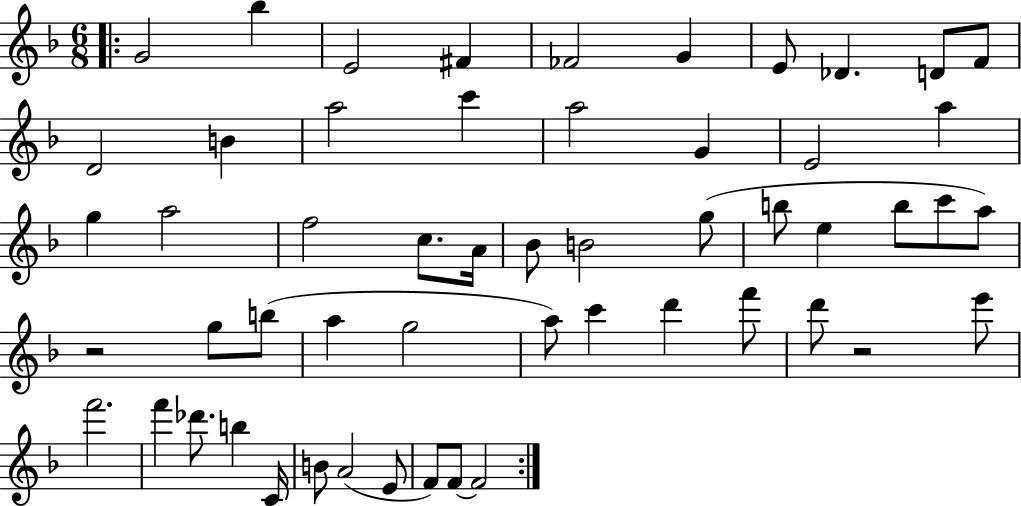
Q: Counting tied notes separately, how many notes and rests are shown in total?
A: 54